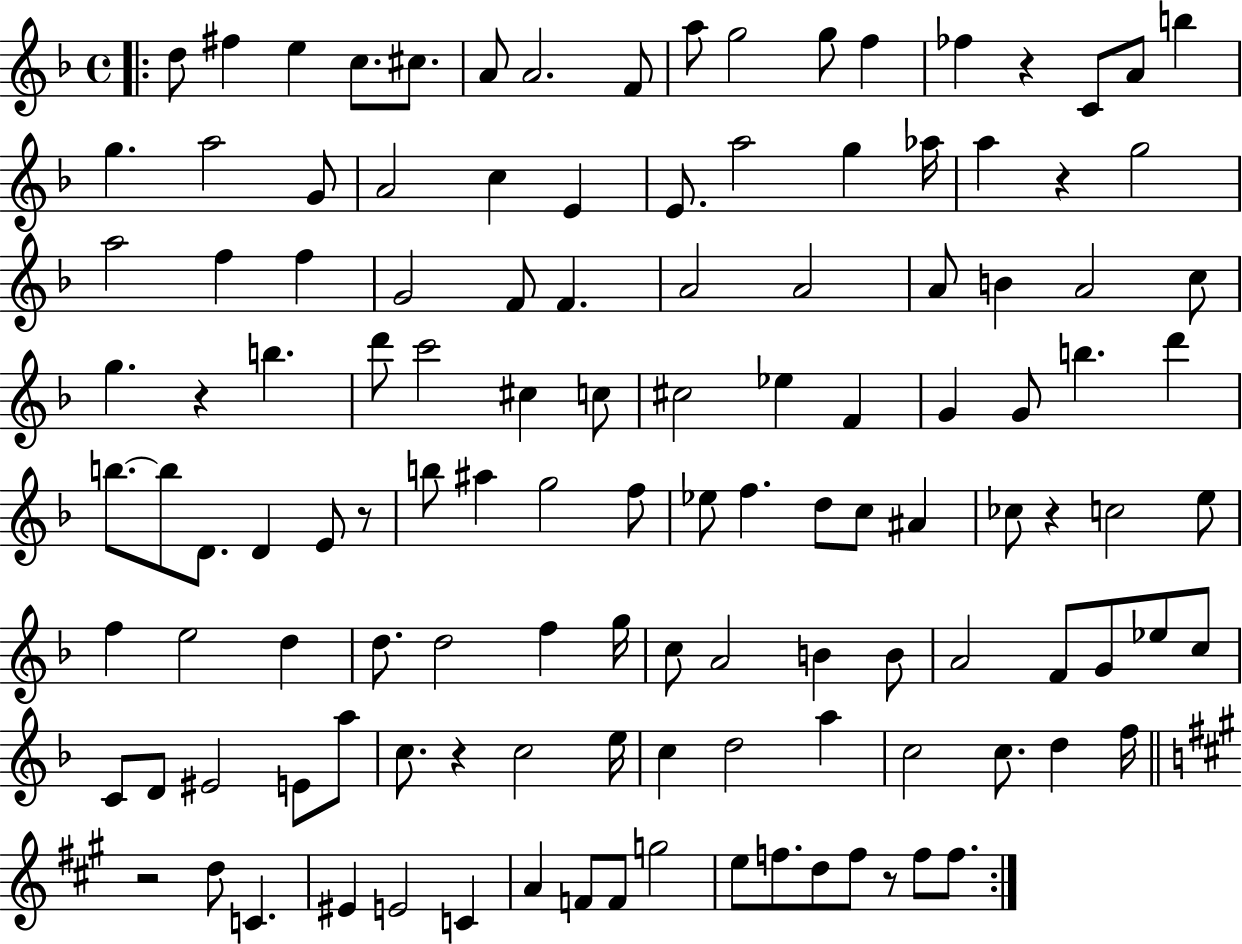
{
  \clef treble
  \time 4/4
  \defaultTimeSignature
  \key f \major
  \repeat volta 2 { \bar ".|:" d''8 fis''4 e''4 c''8. cis''8. | a'8 a'2. f'8 | a''8 g''2 g''8 f''4 | fes''4 r4 c'8 a'8 b''4 | \break g''4. a''2 g'8 | a'2 c''4 e'4 | e'8. a''2 g''4 aes''16 | a''4 r4 g''2 | \break a''2 f''4 f''4 | g'2 f'8 f'4. | a'2 a'2 | a'8 b'4 a'2 c''8 | \break g''4. r4 b''4. | d'''8 c'''2 cis''4 c''8 | cis''2 ees''4 f'4 | g'4 g'8 b''4. d'''4 | \break b''8.~ b''8 d'8. d'4 e'8 r8 | b''8 ais''4 g''2 f''8 | ees''8 f''4. d''8 c''8 ais'4 | ces''8 r4 c''2 e''8 | \break f''4 e''2 d''4 | d''8. d''2 f''4 g''16 | c''8 a'2 b'4 b'8 | a'2 f'8 g'8 ees''8 c''8 | \break c'8 d'8 eis'2 e'8 a''8 | c''8. r4 c''2 e''16 | c''4 d''2 a''4 | c''2 c''8. d''4 f''16 | \break \bar "||" \break \key a \major r2 d''8 c'4. | eis'4 e'2 c'4 | a'4 f'8 f'8 g''2 | e''8 f''8. d''8 f''8 r8 f''8 f''8. | \break }
}